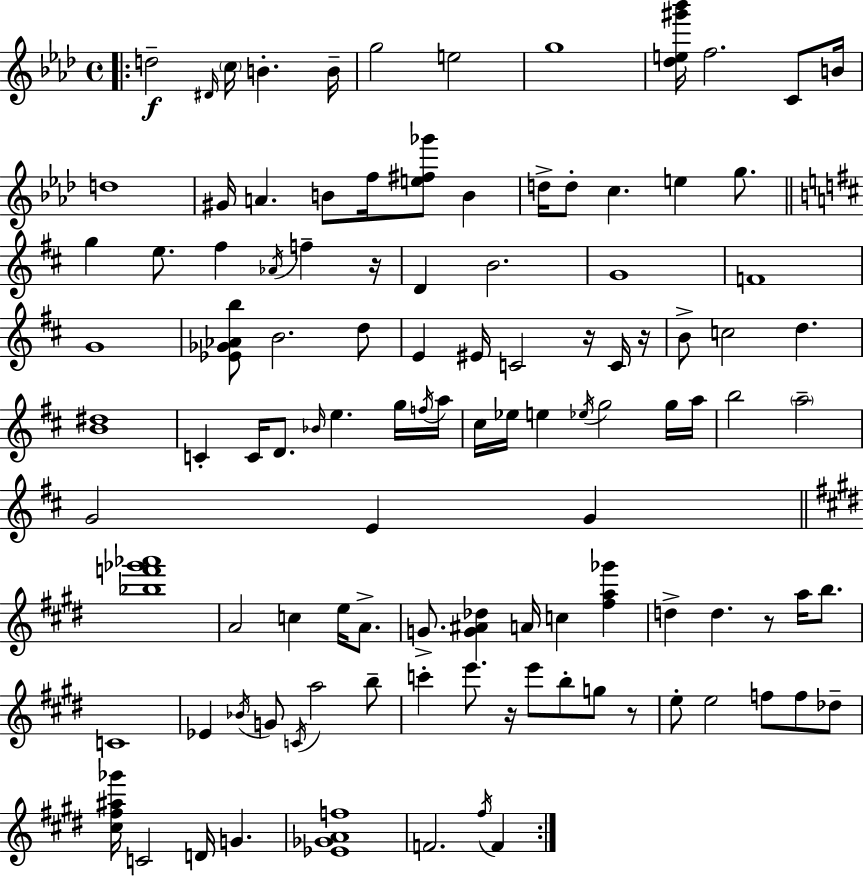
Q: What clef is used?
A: treble